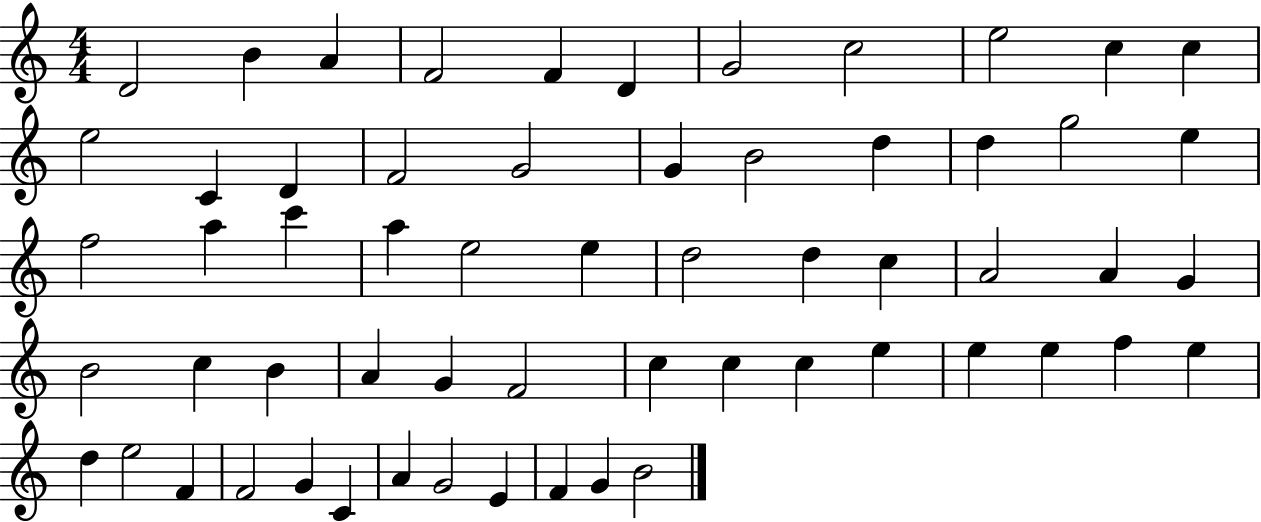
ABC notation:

X:1
T:
M:4/4
L:1/8
K:C
D4 B2 A2 | F4 F2 D2 | G4 c4 | e4 c2 c2 |
e4 C2 D2 | F4 G4 | G2 B4 d2 | d2 g4 e2 |
f4 a2 c'2 | a2 e4 e2 | d4 d2 c2 | A4 A2 G2 |
B4 c2 B2 | A2 G2 F4 | c2 c2 c2 e2 | e2 e2 f2 e2 |
d2 e4 F2 | F4 G2 C2 | A2 G4 E2 | F2 G2 B4 |]